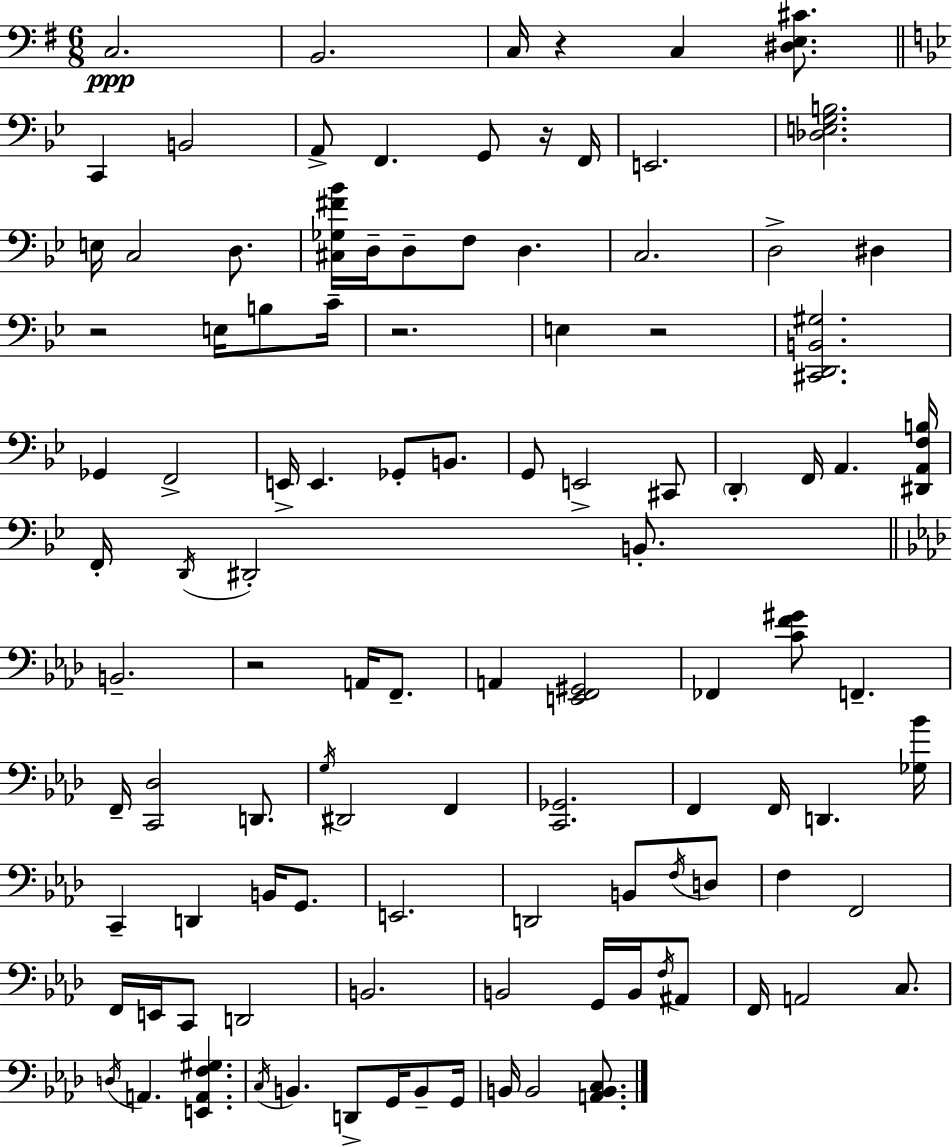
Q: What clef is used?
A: bass